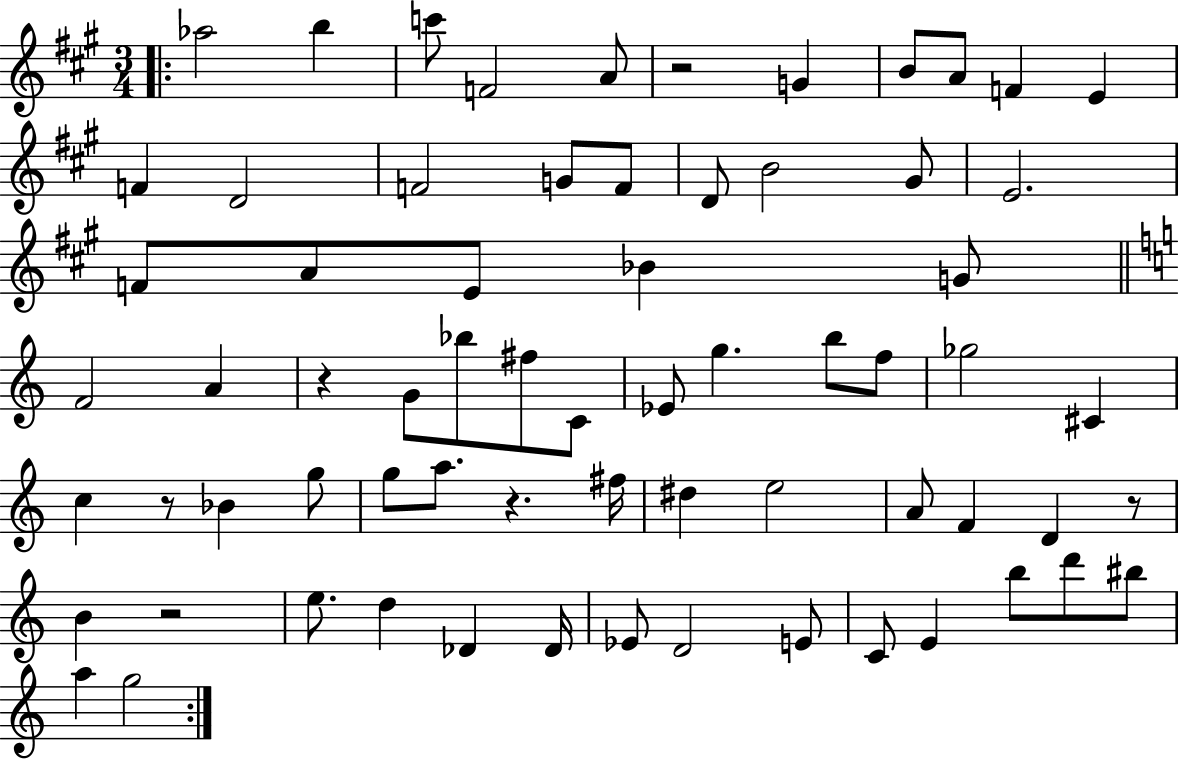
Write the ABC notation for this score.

X:1
T:
M:3/4
L:1/8
K:A
|: _a4 b2 | =c' =F4 A | z4 =G2 | B A =F2 E2 |
=F2 D4 | =F4 =G =F | D B4 G | E6 |
=F A E _B2 =G ||
K:C
F4 A2 | z2 G _b ^f C | _E g3 b f | _g4 ^C2 |
c2 z _B2 g | g a3/2 z3 ^f/2 | ^d2 e4 | A F2 D2 z |
B2 z4 | e3/2 d2 _D2 _D/2 | _E D4 =E | C E2 b d' ^b |
a2 g4 :|